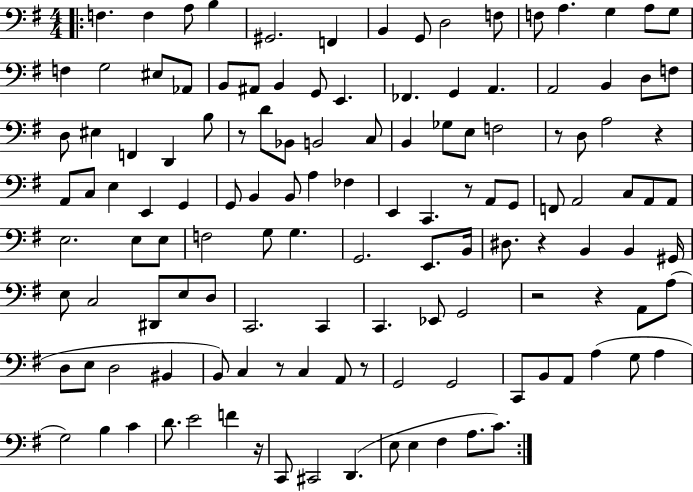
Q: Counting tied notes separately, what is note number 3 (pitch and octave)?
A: A3